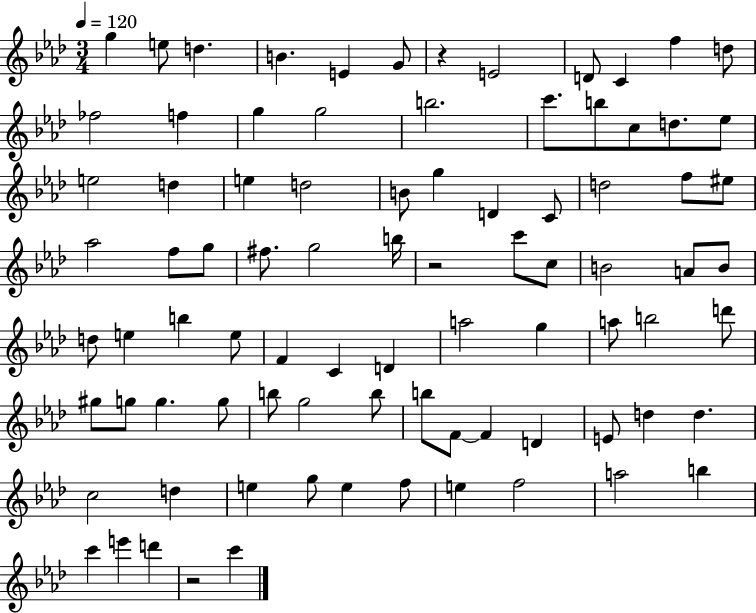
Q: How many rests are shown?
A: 3